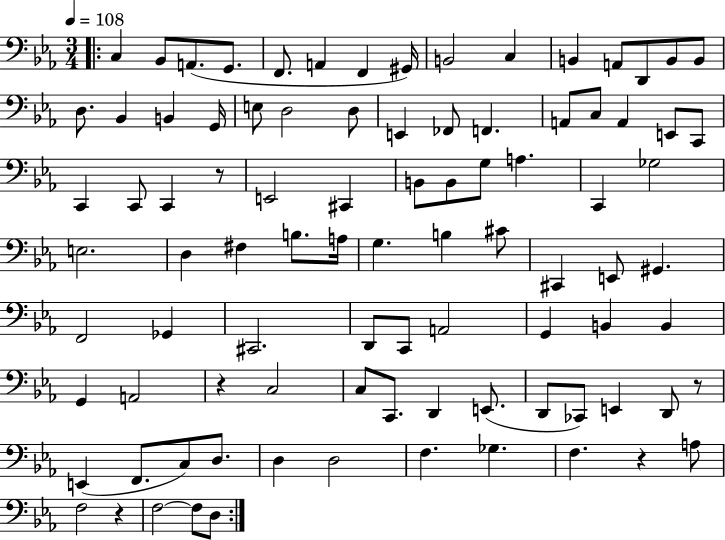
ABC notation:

X:1
T:
M:3/4
L:1/8
Q:1/4=108
K:Eb clef=bass
|: C,2 B,, (=A,,3/2 G,,3/2 | F,,3/2 =A,,2 F,,2 ^G,,/2) | =B,,4 C,2 | =B,,2 =A,, D,, =B,, =B,, |
D,3/2 B,,2 =B,,2 G,,/2 | =E, D,4 D, | =E,,2 _F,, =F,,3 | =A,, C, =A,,2 =E,, C,, |
C,,2 C,, C,,2 z | =E,,4 ^C,,2 | =B,, =B,, G, =A,3 | C,,2 _G,4 |
=E,6 | D,2 ^F,2 =B,3/2 =A,/2 | G,3 =B,2 ^C | ^C,,2 =E,, ^G,,3 |
F,,4 _G,,2 | ^C,,6 | D,, C,, =A,,4 | G,,2 =B,,2 =B,,2 |
G,,2 =A,,4 | z2 C,4 | C, C,,3/2 D,,2 (=E,,3/2 | D,, _C,,) =E,,2 D,, z |
(=E,,2 F,,3/2 C,) D,3/2 | D,2 D,4 | F,3 _G,3 | F,3 z2 =A, |
F,4 z2 | F,4- F, D, :|